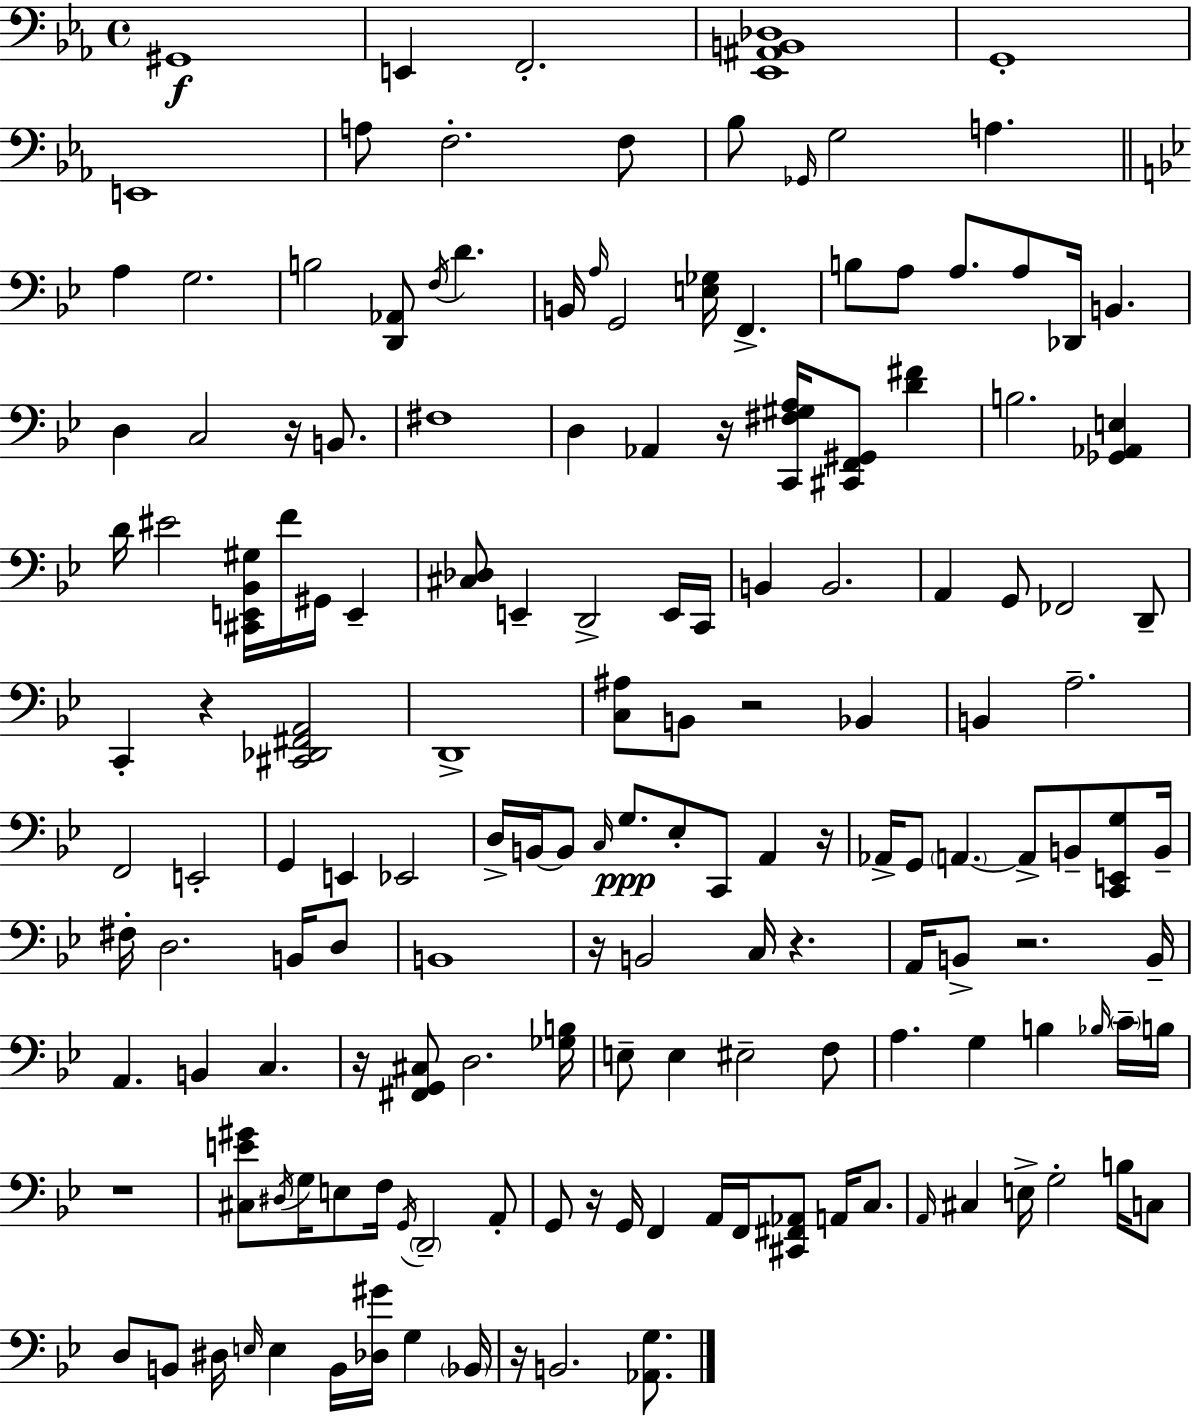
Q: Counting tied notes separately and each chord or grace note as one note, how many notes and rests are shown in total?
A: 157